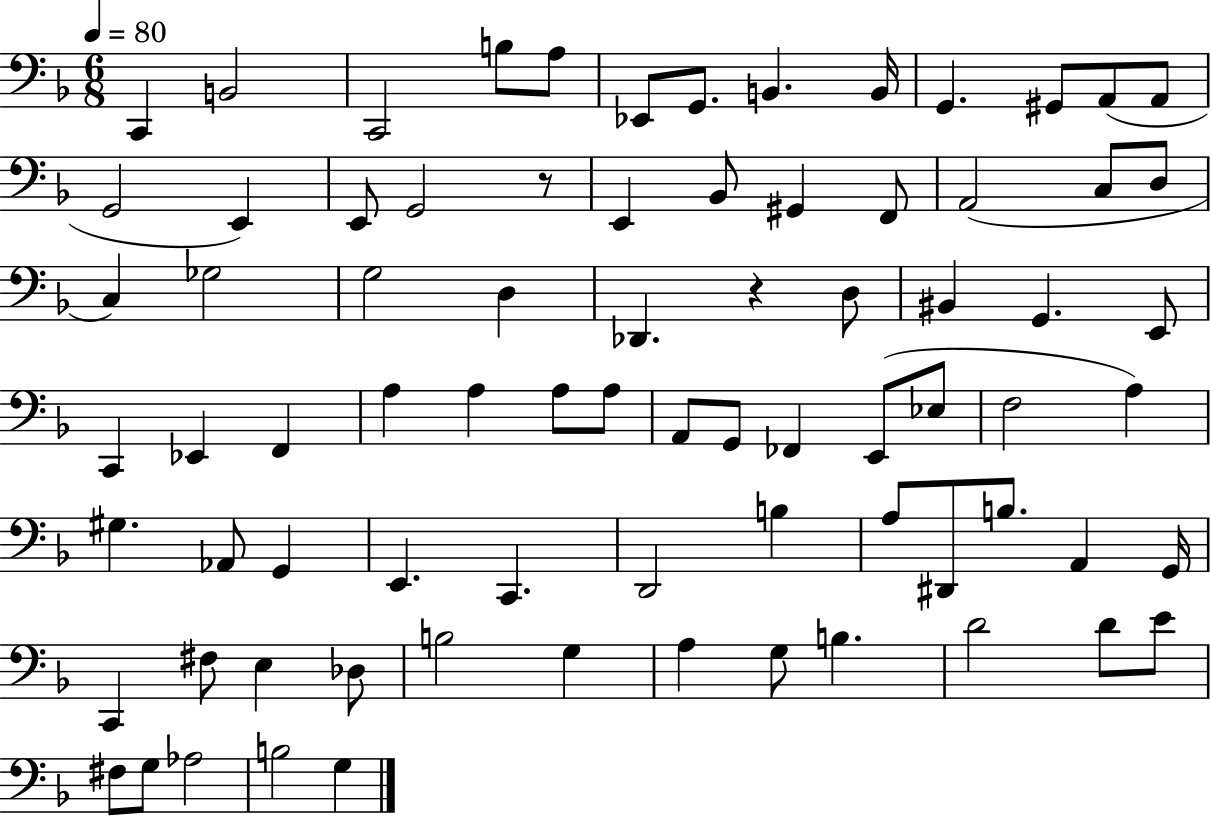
X:1
T:
M:6/8
L:1/8
Q:1/4=80
K:F clef=bass
C,,2 =B,,4 | C,,4 =B, A, | _E,, G,,3/2 =B,,3 =B,,/2 | G,,3 ^G,, (A,, A,, |
G,,4 E,,2) | E,, G,,4 z | E,,2 B,, ^G,,2 F,, | (A,,4 C, D, |
C,2) _G,4 | G,4 D,2 | _D,,3 z2 =D, | ^B,,2 G,,3 E,, |
C,,2 _E,,2 F,,2 | A,2 A,2 A, A, | A,, G,, _F,,2 (E,, _E, | F,4 A,2) |
^G,3 _A,, =G,,2 | E,,3 C,,3 | D,,4 =B,2 | A, ^D,, =B,3/2 A,,2 G,,/2 |
C,,2 ^F, E,2 _D, | =B,4 G,2 | A,2 G, =B,3 | D4 D E |
^F, G, _A,4 | =B,4 G,2 |]